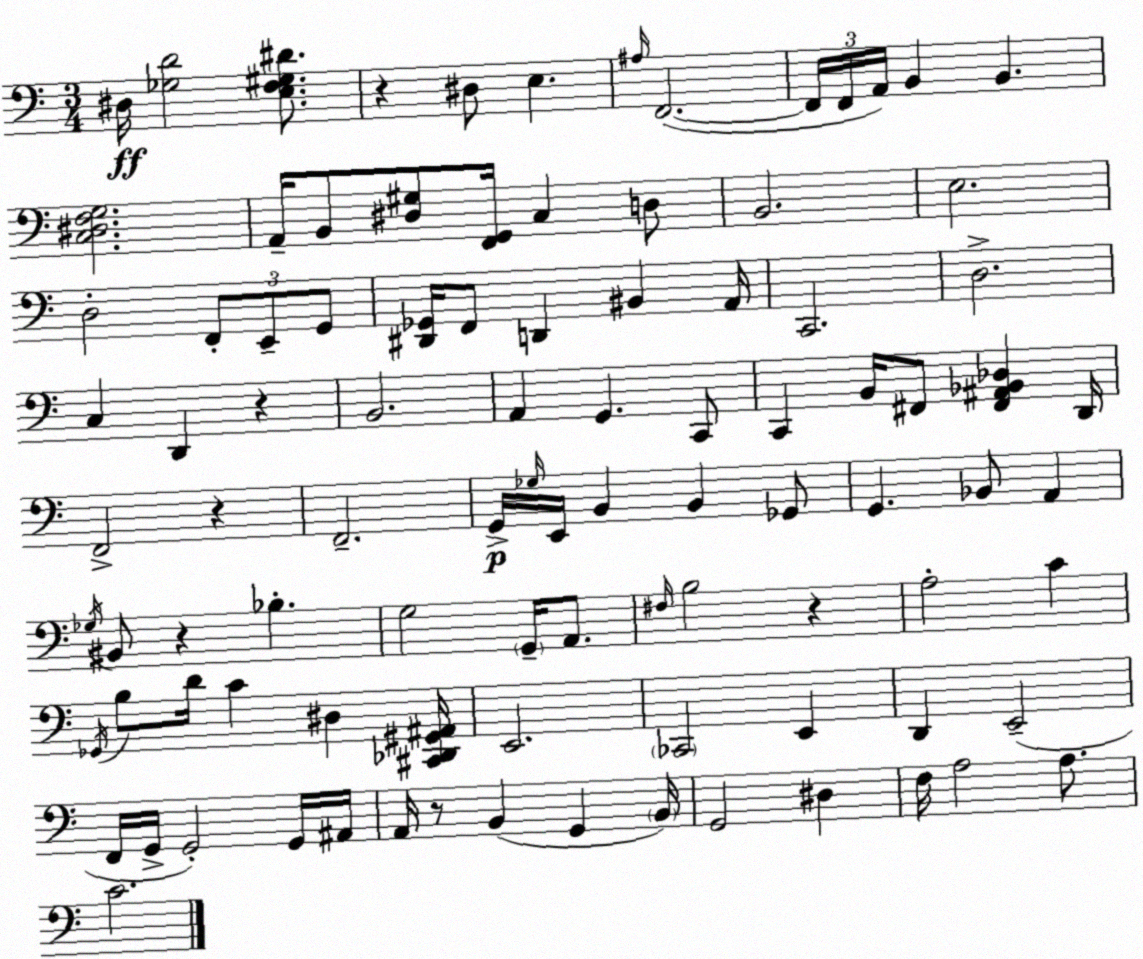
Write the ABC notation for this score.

X:1
T:
M:3/4
L:1/8
K:C clef=bass
!ff!^D,/2 [_G,=D]4 [E,F,^G,^D]3/2 | z2 ^D, E,3 | {^A,/2} (F,,6- | (3F,,/2 F,,/2 A,,/2) B,,2 B,,3 |
[C,^D,F,G,]6 | !tenuto!A,,/2 B,, [^D,^G,] [F,,=G,,]/2 C,2 =D, | B,,6 | E,6 |
.D,4 (3.F,, !tenuto!E,, G,, | [^D,,_G,,]/2 F,, =D,,2 ^B,,2 A,,/2 | C,,6 | !accent!D,6 |
C,2 D,,2 z2 | B,,6 | A,,2 G,,3 C,, | C,,2 B,,/2 ^F,, [^F,,^A,,_B,,_D,]2 =D,,/2 |
!accent!F,,4 z2 | !tenuto!F,,6 | !p!!accent!G,,/2 {_G,/2} E,,/2 B,,2 B,,2 _G,, | G,,3 _B,, A,,2 |
{/_G,/2} ^B,, z2 ._B,3 | G,4 !tenuto!G,,/2 A,,3/2 | {^F,/2} B,4 z2 | .A,4 C2 |
{/_G,,/2} B, D/2 C2 ^D,2 [^C,,_D,,^G,,^A,,]/2 | E,,6 | _C,,4 E,,2 | D,,2 (!tenuto!E,,4 |
F,,/2 !accent!G,,/2 .G,,4) G,,/2 ^A,,/2 | A,,/2 z (B,,2 G,,2 B,,/2) | G,,4 ^D,2 | F,/2 A,4 A,3/2 |
C6 |]